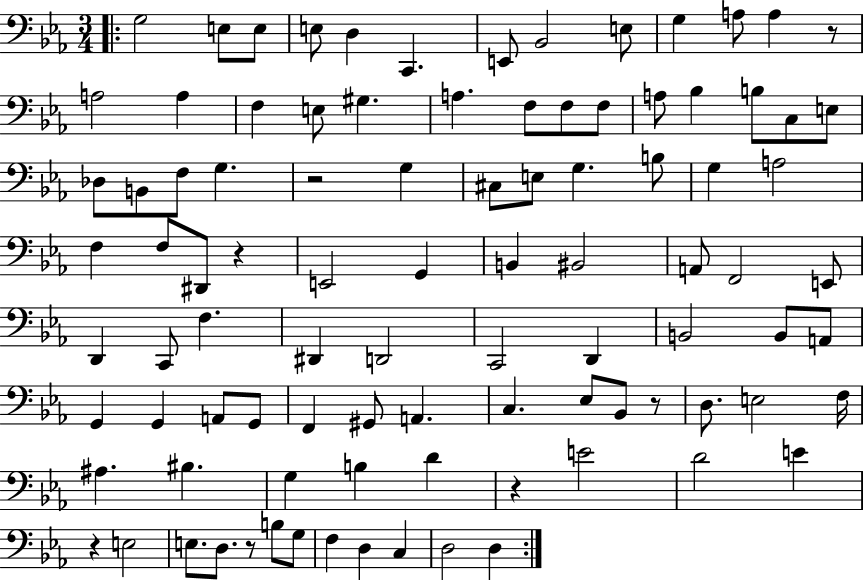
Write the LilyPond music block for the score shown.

{
  \clef bass
  \numericTimeSignature
  \time 3/4
  \key ees \major
  \repeat volta 2 { \bar ".|:" g2 e8 e8 | e8 d4 c,4. | e,8 bes,2 e8 | g4 a8 a4 r8 | \break a2 a4 | f4 e8 gis4. | a4. f8 f8 f8 | a8 bes4 b8 c8 e8 | \break des8 b,8 f8 g4. | r2 g4 | cis8 e8 g4. b8 | g4 a2 | \break f4 f8 dis,8 r4 | e,2 g,4 | b,4 bis,2 | a,8 f,2 e,8 | \break d,4 c,8 f4. | dis,4 d,2 | c,2 d,4 | b,2 b,8 a,8 | \break g,4 g,4 a,8 g,8 | f,4 gis,8 a,4. | c4. ees8 bes,8 r8 | d8. e2 f16 | \break ais4. bis4. | g4 b4 d'4 | r4 e'2 | d'2 e'4 | \break r4 e2 | e8. d8. r8 b8 g8 | f4 d4 c4 | d2 d4 | \break }
}